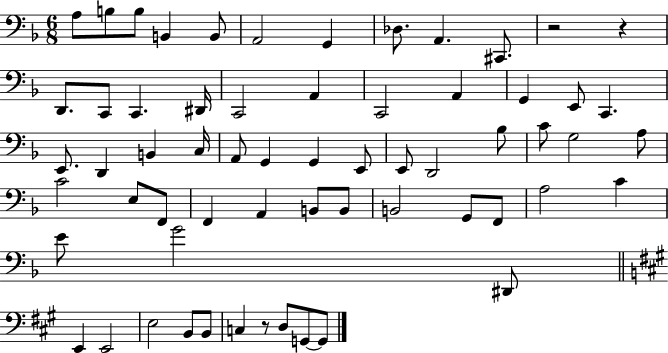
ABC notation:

X:1
T:
M:6/8
L:1/8
K:F clef=bass
A, =B, =B, =B,,2 =B,, | A,,4 G,,2 | _D,3/2 A,,3 ^C,,3/2 | z4 z2 |
D,,3/2 C,, C,,3 ^D,,/2 | C,,4 A,,2 | C,,4 A,,2 | G,,2 E,, C,,3 |
E,,3/2 D,,2 =B,,2 C,/2 | A,, G,,2 G,,2 E,, | E,, D,,4 B, | C G,4 A, |
C4 E, F,, | F,,2 A,,2 =B,, =B,, | =B,,4 G,, F,, | A,4 C2 |
E G4 ^D,, ||
K:A clef=bass
E,,2 E,,4 | E,4 B,, B,, | =C,2 z D, =G,,- =G,, |]